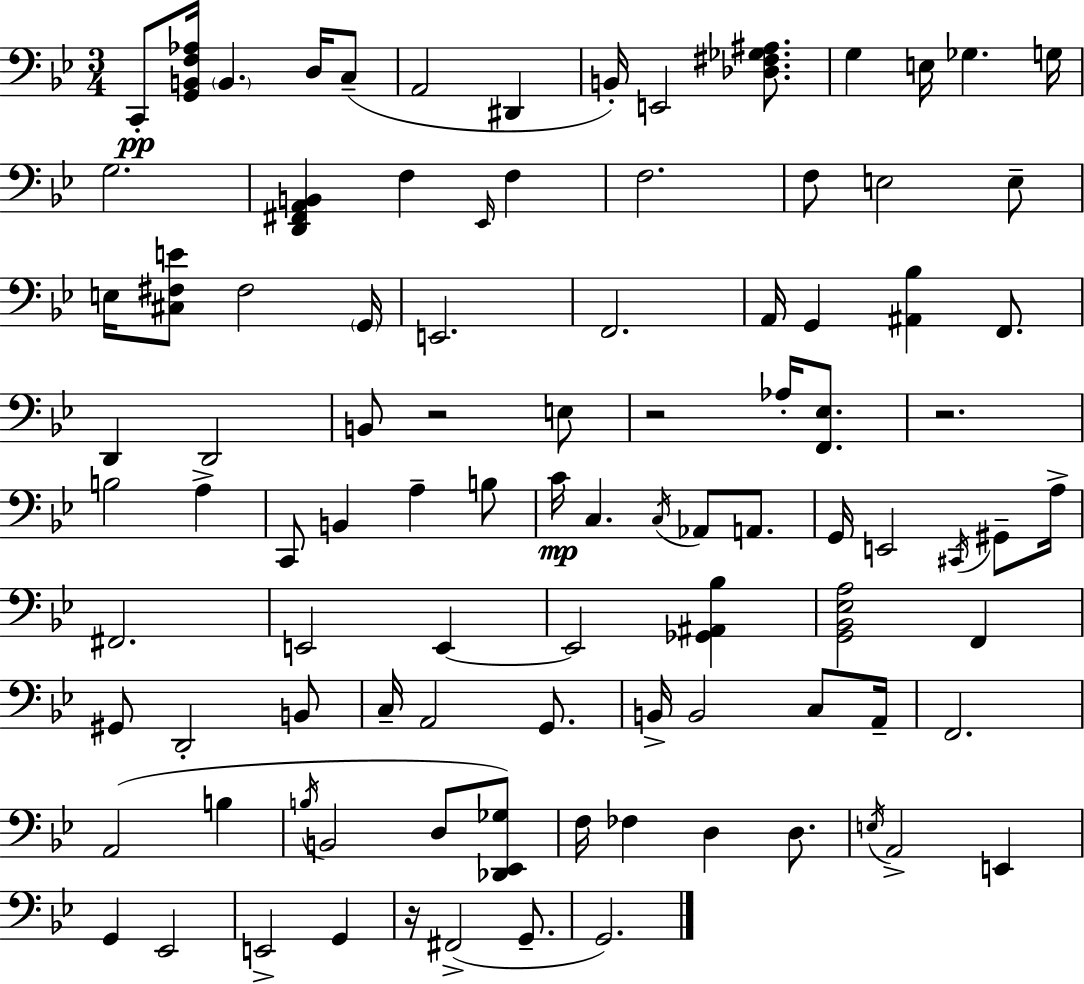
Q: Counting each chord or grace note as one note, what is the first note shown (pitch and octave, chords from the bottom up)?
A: C2